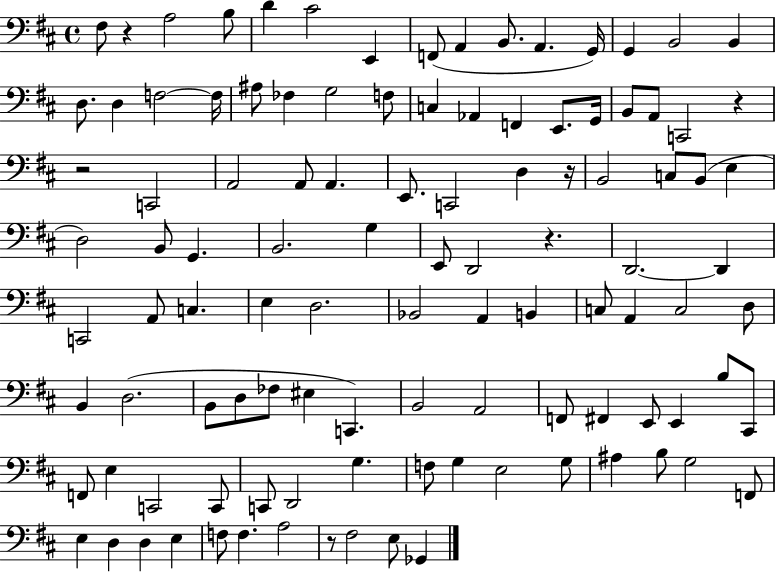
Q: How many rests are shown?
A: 6